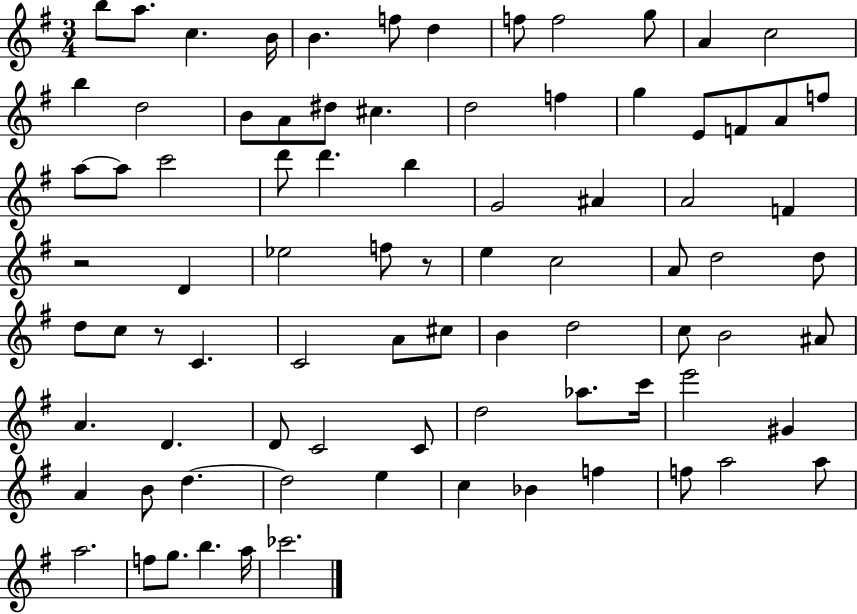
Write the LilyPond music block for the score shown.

{
  \clef treble
  \numericTimeSignature
  \time 3/4
  \key g \major
  b''8 a''8. c''4. b'16 | b'4. f''8 d''4 | f''8 f''2 g''8 | a'4 c''2 | \break b''4 d''2 | b'8 a'8 dis''8 cis''4. | d''2 f''4 | g''4 e'8 f'8 a'8 f''8 | \break a''8~ a''8 c'''2 | d'''8 d'''4. b''4 | g'2 ais'4 | a'2 f'4 | \break r2 d'4 | ees''2 f''8 r8 | e''4 c''2 | a'8 d''2 d''8 | \break d''8 c''8 r8 c'4. | c'2 a'8 cis''8 | b'4 d''2 | c''8 b'2 ais'8 | \break a'4. d'4. | d'8 c'2 c'8 | d''2 aes''8. c'''16 | e'''2 gis'4 | \break a'4 b'8 d''4.~ | d''2 e''4 | c''4 bes'4 f''4 | f''8 a''2 a''8 | \break a''2. | f''8 g''8. b''4. a''16 | ces'''2. | \bar "|."
}